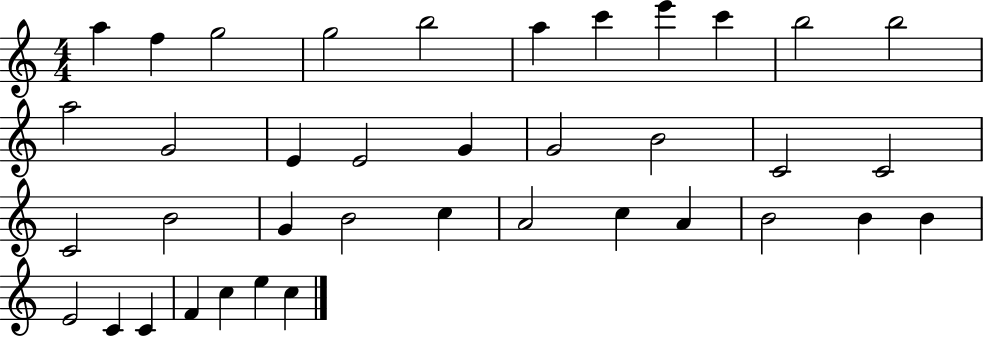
A5/q F5/q G5/h G5/h B5/h A5/q C6/q E6/q C6/q B5/h B5/h A5/h G4/h E4/q E4/h G4/q G4/h B4/h C4/h C4/h C4/h B4/h G4/q B4/h C5/q A4/h C5/q A4/q B4/h B4/q B4/q E4/h C4/q C4/q F4/q C5/q E5/q C5/q